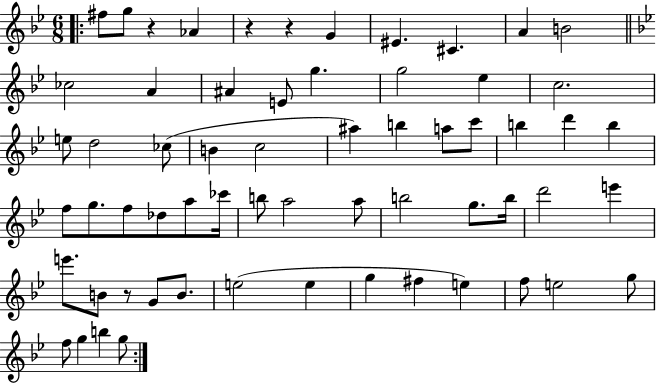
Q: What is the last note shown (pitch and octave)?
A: G5